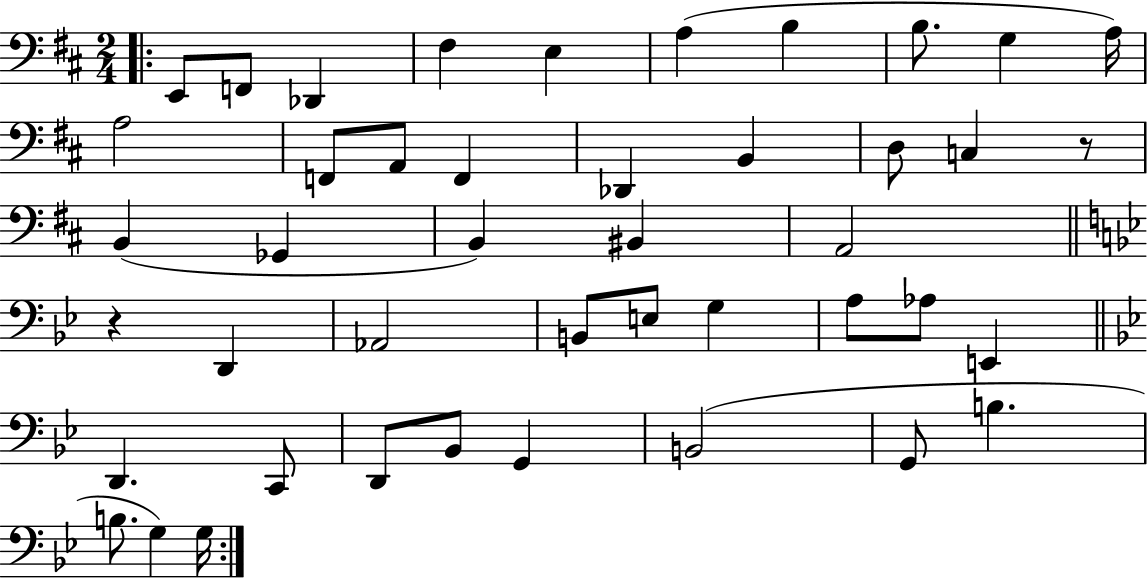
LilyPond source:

{
  \clef bass
  \numericTimeSignature
  \time 2/4
  \key d \major
  \repeat volta 2 { \bar ".|:" e,8 f,8 des,4 | fis4 e4 | a4( b4 | b8. g4 a16) | \break a2 | f,8 a,8 f,4 | des,4 b,4 | d8 c4 r8 | \break b,4( ges,4 | b,4) bis,4 | a,2 | \bar "||" \break \key bes \major r4 d,4 | aes,2 | b,8 e8 g4 | a8 aes8 e,4 | \break \bar "||" \break \key bes \major d,4. c,8 | d,8 bes,8 g,4 | b,2( | g,8 b4. | \break b8. g4) g16 | }
}